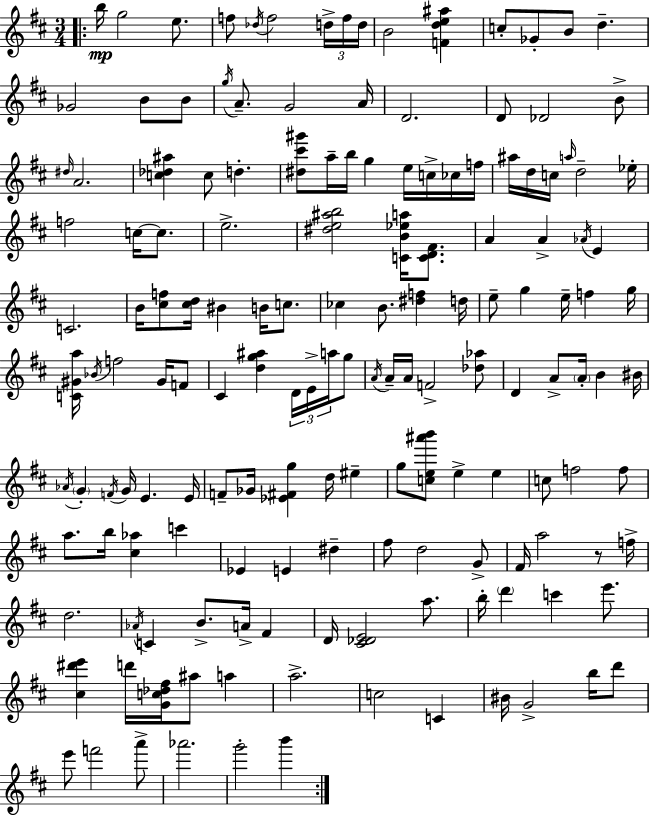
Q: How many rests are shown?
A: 1